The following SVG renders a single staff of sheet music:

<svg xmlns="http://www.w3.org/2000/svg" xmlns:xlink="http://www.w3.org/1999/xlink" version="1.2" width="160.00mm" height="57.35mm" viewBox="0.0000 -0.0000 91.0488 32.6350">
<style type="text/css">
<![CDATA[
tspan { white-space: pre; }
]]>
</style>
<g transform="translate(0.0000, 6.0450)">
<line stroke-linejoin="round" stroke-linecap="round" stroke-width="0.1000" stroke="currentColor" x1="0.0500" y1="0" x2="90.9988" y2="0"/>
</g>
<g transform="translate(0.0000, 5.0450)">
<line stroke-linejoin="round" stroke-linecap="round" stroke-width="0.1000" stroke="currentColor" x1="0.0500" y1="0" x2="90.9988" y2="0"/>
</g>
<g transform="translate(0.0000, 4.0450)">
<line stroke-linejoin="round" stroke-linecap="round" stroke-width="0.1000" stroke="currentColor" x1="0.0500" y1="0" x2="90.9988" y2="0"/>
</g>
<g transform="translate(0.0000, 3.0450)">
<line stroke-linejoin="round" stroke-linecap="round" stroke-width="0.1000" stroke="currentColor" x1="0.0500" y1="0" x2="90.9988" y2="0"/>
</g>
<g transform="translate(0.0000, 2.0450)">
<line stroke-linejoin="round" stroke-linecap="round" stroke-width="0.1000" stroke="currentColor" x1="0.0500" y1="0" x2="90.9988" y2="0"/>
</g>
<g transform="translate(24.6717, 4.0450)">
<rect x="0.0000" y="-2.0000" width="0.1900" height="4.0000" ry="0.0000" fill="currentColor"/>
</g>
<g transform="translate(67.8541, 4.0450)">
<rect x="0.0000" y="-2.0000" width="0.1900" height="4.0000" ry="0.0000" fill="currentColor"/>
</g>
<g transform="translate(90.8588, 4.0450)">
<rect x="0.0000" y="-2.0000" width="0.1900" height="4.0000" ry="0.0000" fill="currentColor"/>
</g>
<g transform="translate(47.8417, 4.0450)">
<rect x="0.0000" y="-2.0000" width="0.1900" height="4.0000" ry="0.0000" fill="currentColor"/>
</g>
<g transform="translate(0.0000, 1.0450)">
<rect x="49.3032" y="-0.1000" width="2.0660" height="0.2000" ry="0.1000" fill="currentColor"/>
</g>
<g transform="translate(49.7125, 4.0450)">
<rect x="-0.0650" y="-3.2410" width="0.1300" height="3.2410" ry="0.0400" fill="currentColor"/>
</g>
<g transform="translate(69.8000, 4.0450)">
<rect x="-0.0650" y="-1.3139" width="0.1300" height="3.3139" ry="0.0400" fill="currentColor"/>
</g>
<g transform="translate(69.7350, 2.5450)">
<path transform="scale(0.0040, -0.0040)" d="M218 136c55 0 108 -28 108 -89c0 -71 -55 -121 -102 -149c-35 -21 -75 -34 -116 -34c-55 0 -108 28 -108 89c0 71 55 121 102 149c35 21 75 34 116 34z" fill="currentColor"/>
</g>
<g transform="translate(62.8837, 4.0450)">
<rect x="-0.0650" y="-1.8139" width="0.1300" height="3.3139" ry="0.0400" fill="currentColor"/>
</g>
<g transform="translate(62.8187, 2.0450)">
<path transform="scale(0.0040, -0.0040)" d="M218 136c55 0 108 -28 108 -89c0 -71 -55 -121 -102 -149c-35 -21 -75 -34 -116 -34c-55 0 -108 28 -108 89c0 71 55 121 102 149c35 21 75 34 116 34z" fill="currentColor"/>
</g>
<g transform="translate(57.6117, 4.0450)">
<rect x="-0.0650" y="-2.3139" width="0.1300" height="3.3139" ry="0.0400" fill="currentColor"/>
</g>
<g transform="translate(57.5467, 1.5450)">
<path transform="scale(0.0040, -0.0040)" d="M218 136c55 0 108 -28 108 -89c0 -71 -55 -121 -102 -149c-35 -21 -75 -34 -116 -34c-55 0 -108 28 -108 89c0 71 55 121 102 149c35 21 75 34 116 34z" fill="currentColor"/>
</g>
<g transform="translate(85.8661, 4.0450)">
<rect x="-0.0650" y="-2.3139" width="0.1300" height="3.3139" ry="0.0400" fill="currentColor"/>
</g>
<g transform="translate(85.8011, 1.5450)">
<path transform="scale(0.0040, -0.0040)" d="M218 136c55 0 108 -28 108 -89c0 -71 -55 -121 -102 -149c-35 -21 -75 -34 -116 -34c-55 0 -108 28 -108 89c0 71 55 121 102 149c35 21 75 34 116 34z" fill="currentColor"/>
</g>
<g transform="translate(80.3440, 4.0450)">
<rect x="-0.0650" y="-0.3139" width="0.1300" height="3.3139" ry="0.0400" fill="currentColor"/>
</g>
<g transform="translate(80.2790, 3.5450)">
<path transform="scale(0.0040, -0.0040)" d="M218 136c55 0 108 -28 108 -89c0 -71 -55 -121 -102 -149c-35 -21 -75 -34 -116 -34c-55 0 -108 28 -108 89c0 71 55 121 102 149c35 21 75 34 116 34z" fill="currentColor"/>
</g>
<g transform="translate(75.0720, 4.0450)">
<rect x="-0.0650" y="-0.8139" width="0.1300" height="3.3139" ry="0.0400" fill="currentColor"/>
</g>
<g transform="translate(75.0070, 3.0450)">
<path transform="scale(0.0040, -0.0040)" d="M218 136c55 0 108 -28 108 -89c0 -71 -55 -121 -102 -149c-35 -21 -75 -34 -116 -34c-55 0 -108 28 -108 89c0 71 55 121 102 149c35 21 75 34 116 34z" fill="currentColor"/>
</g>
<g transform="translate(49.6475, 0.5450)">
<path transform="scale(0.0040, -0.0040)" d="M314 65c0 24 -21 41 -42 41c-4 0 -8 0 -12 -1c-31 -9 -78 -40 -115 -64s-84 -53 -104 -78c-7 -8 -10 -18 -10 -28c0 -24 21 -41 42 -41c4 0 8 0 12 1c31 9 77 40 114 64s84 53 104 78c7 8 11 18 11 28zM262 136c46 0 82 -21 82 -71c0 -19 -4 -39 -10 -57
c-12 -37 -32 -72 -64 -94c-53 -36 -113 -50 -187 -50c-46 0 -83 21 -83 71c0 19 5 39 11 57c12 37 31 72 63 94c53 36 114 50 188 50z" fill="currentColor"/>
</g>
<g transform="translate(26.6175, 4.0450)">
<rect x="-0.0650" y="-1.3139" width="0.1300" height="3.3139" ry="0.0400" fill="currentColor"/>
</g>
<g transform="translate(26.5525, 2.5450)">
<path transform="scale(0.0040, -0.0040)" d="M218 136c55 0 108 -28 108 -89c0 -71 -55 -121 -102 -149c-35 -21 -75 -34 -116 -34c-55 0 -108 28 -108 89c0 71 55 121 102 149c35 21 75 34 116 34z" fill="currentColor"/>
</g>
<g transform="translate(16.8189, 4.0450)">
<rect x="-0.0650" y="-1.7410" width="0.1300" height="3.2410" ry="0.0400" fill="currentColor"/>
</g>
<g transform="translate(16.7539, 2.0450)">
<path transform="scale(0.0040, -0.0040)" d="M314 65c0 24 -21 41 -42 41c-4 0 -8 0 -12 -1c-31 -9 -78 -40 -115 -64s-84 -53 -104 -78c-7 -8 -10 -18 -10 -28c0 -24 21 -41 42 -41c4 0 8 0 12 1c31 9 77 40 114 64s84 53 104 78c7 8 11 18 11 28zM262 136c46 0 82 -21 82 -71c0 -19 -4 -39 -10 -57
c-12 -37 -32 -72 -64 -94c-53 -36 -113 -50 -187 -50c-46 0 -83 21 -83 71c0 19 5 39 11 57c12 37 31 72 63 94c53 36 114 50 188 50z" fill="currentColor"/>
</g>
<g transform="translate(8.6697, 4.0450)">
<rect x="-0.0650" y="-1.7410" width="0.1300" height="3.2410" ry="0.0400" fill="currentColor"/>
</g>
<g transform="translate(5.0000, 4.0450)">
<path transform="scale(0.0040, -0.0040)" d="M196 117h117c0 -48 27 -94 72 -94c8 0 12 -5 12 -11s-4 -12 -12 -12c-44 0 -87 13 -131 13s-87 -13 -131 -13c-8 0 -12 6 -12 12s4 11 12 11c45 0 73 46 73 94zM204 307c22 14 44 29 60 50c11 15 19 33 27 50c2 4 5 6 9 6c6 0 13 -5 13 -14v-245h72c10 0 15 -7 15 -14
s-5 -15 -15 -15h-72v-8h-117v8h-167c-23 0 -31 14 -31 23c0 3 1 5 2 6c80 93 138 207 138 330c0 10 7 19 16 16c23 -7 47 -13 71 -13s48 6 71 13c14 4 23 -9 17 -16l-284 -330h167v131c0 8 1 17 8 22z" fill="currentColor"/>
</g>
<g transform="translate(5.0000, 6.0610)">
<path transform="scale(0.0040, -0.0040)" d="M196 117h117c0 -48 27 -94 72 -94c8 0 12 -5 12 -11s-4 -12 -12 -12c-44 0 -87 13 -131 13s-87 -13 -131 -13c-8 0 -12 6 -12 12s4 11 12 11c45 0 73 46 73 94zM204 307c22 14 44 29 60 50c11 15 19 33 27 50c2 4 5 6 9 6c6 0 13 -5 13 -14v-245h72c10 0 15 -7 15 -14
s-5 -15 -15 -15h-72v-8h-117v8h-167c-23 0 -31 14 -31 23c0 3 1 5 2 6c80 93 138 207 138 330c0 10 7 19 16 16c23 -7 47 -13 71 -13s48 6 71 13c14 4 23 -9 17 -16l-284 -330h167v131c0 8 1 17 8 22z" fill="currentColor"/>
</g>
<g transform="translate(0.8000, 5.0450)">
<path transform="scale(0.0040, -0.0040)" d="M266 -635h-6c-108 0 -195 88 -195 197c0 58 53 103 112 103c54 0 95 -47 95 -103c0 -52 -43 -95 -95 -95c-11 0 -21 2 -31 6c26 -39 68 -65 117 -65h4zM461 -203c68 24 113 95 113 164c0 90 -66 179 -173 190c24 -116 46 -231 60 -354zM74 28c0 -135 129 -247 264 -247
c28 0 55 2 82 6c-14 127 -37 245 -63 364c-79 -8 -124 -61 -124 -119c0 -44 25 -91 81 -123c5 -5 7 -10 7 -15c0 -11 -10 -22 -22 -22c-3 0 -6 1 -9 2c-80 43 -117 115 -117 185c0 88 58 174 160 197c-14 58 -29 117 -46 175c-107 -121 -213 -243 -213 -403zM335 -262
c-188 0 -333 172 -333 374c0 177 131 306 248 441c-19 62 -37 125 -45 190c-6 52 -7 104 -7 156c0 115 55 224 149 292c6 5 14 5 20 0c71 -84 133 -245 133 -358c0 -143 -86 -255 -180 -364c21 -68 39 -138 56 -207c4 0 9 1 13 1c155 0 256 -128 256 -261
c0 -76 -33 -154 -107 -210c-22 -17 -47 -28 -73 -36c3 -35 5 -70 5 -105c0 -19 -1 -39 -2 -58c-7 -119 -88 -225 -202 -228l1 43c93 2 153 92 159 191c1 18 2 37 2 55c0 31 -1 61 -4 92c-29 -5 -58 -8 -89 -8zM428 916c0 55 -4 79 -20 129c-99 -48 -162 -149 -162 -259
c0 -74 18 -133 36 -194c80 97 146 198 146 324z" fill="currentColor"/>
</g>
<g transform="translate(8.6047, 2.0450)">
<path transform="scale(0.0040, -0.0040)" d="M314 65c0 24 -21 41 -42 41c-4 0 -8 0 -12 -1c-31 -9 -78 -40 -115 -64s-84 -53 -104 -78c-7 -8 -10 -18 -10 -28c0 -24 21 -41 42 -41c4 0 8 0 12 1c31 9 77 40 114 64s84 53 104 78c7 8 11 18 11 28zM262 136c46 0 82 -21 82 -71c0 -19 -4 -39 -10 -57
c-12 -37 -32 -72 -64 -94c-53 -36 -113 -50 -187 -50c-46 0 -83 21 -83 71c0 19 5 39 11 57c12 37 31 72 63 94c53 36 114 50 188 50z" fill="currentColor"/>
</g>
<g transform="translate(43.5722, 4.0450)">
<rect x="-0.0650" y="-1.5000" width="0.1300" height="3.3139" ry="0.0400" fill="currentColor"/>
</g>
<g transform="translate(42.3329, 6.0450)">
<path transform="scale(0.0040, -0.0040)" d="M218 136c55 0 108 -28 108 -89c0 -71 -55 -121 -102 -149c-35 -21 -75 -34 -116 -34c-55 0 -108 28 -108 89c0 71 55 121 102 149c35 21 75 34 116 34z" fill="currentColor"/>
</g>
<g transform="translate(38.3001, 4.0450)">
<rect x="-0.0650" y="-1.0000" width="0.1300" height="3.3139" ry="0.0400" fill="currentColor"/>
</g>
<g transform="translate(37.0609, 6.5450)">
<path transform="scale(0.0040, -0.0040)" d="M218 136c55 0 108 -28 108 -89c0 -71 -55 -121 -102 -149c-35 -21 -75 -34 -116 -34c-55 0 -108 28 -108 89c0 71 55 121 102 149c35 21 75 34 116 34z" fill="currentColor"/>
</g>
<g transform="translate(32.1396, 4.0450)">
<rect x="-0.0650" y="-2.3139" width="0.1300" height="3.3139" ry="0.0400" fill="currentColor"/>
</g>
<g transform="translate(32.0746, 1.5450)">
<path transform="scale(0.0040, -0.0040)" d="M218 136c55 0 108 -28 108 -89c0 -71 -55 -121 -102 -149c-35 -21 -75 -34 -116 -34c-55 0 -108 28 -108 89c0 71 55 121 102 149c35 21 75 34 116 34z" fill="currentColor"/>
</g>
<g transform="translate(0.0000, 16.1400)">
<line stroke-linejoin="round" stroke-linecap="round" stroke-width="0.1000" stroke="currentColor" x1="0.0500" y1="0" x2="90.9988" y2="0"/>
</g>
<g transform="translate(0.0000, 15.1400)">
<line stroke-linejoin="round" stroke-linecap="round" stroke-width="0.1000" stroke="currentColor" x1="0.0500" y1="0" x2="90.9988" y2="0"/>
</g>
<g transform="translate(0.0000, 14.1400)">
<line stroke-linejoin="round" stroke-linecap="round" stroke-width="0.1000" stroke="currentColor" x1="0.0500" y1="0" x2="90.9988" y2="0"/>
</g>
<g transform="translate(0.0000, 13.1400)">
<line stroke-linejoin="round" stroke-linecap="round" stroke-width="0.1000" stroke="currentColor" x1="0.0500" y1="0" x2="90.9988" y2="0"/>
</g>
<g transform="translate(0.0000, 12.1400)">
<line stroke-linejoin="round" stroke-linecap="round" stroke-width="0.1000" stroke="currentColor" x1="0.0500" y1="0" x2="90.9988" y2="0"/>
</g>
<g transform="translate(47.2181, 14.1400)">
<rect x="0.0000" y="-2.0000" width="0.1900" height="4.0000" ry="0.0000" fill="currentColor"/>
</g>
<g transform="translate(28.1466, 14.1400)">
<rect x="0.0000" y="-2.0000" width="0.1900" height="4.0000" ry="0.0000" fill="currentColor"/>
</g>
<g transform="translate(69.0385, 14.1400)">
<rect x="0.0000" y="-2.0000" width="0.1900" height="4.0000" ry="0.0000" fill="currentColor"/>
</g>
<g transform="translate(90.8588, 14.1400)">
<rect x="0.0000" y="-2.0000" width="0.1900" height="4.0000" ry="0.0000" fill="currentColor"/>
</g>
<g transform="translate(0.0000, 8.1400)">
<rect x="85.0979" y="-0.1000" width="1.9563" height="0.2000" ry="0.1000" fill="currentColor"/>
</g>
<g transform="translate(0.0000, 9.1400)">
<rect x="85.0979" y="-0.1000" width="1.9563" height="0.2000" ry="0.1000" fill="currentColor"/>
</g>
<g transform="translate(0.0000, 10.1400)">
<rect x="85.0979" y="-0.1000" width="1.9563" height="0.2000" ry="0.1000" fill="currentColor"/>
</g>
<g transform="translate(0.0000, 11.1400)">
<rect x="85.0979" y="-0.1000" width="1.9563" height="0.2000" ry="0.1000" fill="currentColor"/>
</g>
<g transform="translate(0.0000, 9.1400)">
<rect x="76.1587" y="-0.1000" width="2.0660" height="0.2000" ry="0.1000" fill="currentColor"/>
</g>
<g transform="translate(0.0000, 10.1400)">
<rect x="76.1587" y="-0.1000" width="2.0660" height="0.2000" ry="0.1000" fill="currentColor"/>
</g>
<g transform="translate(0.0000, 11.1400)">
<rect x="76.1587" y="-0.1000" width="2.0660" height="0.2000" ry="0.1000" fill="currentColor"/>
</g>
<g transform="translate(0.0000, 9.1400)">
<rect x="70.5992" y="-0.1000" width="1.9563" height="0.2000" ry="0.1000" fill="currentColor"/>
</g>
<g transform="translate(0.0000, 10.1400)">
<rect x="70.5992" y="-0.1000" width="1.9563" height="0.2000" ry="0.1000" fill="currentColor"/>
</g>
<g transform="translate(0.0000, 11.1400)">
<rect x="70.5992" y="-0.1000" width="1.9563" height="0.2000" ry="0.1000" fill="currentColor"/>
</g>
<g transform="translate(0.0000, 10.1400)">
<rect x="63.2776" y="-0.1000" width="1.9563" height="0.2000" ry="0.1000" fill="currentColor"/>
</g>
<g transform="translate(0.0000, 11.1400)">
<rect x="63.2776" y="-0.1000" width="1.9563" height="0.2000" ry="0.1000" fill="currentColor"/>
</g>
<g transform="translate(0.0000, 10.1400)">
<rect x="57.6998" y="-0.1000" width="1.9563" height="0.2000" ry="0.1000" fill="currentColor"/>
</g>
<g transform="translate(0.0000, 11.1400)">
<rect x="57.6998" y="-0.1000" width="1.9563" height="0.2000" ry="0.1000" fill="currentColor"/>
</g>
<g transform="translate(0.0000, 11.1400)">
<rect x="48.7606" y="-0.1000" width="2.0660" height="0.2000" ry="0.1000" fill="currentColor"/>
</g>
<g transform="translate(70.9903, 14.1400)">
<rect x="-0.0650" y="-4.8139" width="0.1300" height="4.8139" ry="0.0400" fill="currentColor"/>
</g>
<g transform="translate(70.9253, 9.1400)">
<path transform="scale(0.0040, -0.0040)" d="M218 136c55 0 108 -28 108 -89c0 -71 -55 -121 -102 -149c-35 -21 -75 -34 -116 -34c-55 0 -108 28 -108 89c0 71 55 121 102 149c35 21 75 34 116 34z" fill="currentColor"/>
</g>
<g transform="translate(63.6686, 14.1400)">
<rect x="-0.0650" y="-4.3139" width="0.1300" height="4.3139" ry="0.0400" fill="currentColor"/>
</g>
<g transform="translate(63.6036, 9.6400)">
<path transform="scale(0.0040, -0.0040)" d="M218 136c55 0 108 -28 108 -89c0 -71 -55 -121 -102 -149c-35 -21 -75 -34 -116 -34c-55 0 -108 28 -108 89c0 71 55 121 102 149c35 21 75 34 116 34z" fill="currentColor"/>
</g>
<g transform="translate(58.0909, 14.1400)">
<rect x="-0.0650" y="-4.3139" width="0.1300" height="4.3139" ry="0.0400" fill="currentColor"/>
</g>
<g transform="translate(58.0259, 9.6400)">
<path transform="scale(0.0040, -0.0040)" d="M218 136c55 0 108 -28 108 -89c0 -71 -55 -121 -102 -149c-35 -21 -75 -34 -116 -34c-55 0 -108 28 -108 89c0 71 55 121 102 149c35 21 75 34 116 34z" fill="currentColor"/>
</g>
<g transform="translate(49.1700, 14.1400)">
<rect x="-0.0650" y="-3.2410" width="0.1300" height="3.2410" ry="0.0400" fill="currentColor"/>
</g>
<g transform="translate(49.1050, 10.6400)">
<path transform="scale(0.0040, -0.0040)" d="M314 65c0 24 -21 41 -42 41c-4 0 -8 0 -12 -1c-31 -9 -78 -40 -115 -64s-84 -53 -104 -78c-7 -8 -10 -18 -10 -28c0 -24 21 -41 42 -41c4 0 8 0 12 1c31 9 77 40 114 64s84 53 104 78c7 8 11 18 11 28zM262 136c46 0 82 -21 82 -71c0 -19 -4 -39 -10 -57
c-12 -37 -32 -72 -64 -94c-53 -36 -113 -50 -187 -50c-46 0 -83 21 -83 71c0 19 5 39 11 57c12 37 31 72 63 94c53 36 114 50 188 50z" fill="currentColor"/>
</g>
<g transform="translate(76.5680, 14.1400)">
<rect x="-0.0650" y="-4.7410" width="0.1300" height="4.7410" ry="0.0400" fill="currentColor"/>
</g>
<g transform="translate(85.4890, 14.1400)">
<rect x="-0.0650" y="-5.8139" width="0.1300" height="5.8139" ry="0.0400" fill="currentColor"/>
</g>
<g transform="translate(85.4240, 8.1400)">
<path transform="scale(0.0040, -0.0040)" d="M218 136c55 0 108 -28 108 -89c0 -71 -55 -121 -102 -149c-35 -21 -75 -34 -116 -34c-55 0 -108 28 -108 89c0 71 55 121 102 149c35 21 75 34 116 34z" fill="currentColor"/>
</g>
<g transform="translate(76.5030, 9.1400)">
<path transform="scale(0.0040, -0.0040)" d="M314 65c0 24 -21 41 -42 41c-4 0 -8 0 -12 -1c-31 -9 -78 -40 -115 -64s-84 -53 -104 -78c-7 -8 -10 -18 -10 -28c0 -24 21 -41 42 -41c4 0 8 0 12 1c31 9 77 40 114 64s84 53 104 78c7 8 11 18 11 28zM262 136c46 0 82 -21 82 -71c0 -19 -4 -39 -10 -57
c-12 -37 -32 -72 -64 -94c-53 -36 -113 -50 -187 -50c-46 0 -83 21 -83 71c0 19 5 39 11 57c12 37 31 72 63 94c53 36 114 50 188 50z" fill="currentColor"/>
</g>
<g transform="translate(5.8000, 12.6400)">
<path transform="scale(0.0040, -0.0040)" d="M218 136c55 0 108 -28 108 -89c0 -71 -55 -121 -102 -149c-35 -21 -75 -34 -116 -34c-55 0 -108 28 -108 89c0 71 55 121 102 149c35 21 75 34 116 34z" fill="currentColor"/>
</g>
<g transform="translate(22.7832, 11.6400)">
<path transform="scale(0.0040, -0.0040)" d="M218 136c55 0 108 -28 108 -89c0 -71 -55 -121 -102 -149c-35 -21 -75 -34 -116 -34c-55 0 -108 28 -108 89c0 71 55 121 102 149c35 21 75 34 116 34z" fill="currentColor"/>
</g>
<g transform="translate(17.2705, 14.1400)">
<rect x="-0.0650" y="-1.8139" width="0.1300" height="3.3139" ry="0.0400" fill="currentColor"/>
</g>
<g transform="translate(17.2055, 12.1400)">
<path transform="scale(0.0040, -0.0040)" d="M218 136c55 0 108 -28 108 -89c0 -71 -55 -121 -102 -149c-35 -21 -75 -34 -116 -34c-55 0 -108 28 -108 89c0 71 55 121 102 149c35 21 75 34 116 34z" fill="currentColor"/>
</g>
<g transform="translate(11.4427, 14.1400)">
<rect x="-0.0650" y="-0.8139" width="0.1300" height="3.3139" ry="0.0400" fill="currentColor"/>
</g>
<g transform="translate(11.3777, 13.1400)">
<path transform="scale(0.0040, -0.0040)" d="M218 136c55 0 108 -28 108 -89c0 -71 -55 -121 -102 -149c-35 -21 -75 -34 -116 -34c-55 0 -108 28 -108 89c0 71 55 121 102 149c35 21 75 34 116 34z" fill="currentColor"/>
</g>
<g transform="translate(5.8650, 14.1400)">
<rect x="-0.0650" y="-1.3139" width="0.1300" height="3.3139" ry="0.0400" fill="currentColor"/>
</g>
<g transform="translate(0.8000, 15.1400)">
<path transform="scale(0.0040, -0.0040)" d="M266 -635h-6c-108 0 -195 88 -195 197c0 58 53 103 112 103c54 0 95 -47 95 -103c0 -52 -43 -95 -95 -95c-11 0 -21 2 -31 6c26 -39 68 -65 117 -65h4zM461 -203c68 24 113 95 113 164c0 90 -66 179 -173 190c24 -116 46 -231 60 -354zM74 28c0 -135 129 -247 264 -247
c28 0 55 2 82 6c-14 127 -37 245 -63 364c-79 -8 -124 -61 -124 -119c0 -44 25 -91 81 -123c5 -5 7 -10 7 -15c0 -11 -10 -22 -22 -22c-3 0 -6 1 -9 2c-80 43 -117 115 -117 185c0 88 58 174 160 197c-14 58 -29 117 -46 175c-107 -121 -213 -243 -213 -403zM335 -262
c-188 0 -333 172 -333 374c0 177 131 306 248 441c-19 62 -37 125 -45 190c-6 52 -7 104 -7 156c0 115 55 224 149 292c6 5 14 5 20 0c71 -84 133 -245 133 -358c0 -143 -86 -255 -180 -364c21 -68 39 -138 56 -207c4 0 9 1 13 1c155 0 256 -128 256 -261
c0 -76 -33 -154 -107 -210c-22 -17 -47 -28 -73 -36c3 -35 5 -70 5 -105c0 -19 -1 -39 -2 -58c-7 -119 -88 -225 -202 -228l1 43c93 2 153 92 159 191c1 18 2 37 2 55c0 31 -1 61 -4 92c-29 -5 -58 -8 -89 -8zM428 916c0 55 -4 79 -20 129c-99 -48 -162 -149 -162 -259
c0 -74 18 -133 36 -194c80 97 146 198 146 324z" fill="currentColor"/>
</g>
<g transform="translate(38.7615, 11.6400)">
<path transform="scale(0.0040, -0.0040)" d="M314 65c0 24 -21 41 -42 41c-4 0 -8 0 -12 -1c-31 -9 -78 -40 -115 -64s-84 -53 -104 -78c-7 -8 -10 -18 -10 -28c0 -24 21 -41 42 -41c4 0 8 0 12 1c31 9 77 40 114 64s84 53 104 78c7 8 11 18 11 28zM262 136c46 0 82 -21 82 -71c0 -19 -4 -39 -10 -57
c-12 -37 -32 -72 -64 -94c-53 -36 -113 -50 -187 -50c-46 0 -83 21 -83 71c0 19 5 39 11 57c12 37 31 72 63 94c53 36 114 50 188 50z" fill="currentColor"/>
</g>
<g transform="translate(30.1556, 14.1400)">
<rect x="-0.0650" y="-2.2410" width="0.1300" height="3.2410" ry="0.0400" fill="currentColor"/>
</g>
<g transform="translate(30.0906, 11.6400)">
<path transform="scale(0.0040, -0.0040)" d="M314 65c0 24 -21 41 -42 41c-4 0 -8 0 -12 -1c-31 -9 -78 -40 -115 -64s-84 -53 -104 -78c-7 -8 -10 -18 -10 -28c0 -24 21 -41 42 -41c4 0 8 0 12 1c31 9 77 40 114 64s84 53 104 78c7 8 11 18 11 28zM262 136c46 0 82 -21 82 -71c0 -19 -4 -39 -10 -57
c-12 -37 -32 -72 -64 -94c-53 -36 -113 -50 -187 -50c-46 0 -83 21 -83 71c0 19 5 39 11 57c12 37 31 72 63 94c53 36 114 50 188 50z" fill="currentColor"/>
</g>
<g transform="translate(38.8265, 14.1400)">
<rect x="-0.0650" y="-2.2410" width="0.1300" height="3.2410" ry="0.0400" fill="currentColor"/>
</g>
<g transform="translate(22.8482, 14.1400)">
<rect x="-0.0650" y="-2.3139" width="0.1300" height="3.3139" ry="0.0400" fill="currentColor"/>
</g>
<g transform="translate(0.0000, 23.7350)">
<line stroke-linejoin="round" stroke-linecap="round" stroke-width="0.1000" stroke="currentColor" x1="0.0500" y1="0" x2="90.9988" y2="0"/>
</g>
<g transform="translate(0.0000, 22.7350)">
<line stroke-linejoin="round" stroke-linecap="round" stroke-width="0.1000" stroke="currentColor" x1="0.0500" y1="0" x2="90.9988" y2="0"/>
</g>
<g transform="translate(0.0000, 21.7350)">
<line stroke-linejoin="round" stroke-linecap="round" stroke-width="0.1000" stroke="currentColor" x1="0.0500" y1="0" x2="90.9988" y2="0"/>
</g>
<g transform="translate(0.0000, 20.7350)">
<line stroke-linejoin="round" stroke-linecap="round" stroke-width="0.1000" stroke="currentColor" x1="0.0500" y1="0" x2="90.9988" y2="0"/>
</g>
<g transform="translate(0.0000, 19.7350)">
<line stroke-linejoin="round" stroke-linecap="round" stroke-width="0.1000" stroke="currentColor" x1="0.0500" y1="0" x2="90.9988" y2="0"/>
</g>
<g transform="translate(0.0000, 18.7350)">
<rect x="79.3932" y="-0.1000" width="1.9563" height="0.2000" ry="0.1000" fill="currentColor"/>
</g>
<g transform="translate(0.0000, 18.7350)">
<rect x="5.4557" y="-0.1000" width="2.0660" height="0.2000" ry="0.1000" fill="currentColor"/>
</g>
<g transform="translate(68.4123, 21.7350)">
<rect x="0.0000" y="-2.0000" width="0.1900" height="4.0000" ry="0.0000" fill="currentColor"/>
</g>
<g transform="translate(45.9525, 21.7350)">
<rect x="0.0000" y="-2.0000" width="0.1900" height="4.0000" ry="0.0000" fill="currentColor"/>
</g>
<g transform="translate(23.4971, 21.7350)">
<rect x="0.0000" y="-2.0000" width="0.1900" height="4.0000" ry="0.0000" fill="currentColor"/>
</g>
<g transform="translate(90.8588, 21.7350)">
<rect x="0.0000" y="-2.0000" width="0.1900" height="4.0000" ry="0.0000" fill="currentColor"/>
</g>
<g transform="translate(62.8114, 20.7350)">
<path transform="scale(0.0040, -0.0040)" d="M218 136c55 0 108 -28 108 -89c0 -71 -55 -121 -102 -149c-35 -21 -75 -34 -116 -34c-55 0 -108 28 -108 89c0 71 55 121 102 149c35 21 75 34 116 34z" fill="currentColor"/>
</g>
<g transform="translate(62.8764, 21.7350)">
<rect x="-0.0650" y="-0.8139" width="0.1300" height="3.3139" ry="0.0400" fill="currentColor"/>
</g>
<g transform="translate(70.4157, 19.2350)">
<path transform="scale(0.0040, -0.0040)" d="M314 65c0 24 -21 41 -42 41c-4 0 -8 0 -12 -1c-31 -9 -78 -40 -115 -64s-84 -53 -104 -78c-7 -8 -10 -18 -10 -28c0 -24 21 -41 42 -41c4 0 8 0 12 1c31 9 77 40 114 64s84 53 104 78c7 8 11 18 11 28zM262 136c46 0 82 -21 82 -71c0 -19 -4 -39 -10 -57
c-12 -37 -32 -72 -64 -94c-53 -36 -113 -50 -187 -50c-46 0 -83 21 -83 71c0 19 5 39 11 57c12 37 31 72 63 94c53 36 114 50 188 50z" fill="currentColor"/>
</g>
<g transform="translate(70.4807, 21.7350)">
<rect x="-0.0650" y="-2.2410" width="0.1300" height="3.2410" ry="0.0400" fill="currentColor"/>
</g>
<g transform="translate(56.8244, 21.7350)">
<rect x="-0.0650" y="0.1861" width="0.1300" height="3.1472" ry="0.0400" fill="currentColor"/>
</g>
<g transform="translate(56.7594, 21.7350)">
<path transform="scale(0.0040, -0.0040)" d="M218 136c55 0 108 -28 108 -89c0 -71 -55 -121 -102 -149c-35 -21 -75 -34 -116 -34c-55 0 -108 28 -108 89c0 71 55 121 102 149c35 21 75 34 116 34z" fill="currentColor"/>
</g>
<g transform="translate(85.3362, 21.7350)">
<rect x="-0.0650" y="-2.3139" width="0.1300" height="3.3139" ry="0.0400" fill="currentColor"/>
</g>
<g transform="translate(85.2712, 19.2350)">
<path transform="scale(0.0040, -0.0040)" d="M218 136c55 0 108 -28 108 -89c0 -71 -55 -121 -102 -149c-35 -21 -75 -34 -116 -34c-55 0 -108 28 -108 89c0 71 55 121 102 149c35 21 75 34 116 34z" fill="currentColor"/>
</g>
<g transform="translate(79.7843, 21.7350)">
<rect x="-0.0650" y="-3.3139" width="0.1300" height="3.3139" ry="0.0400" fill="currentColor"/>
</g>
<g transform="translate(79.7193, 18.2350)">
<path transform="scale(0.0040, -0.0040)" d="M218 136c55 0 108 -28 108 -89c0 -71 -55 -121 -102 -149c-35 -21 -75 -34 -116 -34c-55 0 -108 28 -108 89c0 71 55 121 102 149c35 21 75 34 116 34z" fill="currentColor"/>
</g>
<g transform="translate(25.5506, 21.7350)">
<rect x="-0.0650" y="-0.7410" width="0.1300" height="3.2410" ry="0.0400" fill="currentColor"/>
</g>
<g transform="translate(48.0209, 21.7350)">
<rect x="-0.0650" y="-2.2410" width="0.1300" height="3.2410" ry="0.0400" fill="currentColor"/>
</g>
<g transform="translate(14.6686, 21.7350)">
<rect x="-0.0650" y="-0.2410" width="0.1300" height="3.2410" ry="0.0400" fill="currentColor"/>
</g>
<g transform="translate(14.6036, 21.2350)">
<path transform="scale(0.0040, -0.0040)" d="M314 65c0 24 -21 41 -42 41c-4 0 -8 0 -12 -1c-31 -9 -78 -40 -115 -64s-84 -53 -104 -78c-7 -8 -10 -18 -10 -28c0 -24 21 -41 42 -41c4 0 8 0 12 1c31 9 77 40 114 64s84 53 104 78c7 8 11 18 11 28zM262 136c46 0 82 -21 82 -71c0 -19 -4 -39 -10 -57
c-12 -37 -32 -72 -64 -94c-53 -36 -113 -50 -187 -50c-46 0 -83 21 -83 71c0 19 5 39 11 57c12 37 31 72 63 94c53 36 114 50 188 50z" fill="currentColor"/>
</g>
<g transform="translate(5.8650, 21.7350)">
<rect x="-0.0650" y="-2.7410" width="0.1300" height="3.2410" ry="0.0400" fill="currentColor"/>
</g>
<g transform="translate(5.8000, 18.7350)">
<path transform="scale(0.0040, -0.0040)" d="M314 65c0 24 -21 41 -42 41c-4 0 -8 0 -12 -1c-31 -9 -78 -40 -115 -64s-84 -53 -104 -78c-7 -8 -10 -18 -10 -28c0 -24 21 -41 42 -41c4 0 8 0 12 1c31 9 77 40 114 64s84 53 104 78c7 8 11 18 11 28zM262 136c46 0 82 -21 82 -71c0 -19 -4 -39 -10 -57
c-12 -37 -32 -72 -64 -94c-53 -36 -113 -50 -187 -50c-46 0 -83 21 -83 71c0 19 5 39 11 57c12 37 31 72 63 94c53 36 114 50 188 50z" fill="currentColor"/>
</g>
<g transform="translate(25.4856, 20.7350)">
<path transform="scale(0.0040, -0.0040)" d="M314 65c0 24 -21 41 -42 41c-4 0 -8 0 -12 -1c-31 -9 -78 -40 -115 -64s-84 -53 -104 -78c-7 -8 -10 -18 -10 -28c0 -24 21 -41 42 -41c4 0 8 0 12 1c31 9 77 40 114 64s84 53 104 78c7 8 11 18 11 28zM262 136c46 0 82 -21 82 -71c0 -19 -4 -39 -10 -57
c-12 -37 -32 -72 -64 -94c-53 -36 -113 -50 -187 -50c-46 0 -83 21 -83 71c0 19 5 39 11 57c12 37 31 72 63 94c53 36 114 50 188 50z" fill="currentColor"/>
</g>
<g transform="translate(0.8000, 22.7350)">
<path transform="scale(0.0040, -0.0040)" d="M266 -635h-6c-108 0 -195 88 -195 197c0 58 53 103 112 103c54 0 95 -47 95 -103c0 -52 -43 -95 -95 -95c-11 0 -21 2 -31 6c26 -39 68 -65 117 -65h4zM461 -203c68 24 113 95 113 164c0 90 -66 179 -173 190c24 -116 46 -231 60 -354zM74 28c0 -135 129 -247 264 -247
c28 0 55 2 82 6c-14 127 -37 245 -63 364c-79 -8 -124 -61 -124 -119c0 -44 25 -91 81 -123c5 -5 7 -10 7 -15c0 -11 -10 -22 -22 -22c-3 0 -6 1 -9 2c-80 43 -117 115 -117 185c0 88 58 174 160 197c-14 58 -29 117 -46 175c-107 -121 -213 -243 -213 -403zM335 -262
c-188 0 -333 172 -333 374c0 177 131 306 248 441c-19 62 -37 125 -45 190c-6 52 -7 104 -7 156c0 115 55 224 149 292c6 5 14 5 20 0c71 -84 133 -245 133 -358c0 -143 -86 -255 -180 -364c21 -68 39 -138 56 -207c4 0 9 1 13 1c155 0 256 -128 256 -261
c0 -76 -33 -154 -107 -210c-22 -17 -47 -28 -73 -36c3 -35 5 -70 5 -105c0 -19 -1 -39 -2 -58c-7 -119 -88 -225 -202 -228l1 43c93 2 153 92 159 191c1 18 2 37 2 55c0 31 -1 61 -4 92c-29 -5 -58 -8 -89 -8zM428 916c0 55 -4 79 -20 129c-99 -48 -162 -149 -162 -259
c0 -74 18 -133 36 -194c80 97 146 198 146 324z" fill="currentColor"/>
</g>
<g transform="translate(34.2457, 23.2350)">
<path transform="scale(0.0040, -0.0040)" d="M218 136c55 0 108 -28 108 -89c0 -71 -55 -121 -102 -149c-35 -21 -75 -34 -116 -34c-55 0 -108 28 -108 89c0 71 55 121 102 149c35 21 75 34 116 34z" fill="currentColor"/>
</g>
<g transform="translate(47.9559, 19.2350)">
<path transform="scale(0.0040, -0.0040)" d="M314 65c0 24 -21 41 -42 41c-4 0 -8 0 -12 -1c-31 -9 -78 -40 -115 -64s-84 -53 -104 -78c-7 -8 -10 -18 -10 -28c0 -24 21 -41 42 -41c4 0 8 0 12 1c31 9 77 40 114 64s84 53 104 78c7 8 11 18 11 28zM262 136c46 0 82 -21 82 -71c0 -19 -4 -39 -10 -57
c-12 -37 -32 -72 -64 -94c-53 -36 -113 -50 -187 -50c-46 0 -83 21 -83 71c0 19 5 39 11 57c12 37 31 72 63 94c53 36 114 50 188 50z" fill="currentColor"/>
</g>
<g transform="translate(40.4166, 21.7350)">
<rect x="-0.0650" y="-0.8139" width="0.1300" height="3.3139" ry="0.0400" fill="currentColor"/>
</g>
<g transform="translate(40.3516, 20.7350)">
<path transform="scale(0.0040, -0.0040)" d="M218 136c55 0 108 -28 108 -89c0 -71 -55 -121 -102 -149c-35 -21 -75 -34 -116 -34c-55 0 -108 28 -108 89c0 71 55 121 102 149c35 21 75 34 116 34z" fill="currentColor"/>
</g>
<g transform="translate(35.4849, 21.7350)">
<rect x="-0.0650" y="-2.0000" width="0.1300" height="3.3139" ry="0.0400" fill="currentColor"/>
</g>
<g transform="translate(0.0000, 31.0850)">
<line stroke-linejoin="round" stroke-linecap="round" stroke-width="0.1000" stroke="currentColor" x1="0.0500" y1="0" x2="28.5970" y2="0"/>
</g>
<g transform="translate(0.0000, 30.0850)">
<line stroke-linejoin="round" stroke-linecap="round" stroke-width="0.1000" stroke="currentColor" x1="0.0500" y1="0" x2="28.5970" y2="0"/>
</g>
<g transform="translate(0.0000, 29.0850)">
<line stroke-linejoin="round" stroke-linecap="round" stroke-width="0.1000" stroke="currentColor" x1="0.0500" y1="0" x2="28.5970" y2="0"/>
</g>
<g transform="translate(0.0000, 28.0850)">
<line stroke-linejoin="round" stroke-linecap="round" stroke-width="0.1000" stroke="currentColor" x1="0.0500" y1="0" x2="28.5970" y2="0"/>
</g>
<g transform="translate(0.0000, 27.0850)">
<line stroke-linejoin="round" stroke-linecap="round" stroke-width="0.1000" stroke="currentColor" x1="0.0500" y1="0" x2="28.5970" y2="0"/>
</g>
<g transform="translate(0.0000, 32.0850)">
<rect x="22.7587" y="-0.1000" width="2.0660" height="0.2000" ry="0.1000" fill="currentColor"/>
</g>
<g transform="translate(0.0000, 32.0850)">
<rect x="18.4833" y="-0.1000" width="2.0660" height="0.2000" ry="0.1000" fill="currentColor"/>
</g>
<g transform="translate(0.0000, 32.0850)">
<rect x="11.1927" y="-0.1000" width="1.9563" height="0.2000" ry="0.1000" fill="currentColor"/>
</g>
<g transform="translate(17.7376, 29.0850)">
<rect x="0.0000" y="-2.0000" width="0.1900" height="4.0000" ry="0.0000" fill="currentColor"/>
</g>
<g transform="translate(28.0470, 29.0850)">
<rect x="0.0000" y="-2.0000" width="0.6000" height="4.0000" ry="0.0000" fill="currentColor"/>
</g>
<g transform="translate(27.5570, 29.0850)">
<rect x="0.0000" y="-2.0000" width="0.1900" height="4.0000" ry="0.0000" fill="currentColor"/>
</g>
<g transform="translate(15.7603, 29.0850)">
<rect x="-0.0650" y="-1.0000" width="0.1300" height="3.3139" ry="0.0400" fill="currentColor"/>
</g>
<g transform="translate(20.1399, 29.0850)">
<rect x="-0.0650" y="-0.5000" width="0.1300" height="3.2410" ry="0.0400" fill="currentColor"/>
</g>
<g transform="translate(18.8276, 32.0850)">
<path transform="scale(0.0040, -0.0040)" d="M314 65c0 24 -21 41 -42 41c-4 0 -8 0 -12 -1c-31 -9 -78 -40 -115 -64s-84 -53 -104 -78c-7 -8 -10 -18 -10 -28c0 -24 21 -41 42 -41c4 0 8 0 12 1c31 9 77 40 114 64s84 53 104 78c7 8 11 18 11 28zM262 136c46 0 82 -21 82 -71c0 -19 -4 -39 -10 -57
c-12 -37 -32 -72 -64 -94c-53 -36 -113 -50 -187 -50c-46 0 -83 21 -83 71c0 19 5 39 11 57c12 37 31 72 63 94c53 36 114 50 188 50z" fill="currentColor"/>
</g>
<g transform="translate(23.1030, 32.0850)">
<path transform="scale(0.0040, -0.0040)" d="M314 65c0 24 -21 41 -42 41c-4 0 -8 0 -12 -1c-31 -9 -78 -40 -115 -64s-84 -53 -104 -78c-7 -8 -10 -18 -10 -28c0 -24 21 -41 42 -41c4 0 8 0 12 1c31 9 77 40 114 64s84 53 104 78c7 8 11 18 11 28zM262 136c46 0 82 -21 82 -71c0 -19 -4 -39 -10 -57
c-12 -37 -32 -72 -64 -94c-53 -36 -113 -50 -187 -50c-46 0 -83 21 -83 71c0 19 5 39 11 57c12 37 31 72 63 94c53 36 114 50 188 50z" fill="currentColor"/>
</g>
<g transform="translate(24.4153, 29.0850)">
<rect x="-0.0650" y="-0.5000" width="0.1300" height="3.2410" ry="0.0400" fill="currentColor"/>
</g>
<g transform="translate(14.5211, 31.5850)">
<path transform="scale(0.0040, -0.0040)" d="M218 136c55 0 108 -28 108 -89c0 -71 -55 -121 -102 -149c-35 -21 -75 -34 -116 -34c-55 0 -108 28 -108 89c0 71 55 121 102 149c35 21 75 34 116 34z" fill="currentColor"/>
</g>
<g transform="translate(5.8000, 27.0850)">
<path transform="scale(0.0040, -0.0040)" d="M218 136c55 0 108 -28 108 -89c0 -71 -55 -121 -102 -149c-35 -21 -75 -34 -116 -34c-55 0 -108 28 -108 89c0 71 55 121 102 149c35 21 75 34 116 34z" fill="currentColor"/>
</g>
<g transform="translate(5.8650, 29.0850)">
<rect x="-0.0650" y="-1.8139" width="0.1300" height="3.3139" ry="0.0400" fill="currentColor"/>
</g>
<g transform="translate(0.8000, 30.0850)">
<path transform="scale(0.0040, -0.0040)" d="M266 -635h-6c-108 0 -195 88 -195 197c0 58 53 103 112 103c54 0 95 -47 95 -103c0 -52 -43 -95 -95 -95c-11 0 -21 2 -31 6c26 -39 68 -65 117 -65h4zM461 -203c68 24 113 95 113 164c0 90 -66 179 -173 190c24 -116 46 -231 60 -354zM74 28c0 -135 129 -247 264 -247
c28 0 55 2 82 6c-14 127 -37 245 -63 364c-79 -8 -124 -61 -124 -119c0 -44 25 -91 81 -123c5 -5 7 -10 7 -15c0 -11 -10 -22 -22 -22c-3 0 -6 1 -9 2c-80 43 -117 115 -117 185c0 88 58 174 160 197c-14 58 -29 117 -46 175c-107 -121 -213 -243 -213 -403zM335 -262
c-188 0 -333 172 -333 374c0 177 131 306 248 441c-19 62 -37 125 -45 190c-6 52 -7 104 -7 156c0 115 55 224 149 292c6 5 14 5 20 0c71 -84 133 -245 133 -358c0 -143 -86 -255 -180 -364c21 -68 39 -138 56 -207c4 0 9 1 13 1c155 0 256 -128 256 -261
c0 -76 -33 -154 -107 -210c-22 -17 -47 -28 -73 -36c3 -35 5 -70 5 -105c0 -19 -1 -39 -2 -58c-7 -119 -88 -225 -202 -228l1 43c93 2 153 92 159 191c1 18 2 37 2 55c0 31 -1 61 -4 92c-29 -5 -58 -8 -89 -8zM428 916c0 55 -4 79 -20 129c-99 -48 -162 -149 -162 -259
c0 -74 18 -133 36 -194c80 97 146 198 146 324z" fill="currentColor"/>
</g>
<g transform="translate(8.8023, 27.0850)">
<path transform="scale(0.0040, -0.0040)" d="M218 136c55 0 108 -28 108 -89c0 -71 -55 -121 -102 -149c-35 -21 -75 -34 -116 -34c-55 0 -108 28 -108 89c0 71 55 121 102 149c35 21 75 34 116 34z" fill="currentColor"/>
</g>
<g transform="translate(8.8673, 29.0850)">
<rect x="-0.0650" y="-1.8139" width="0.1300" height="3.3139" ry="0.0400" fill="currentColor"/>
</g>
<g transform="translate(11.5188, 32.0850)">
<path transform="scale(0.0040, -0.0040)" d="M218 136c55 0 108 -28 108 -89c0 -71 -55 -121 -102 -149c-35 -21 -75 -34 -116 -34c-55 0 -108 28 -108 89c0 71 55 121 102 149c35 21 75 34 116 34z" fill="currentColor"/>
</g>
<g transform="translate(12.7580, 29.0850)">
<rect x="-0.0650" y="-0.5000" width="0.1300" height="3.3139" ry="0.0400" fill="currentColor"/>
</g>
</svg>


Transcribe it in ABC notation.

X:1
T:
M:4/4
L:1/8
K:C
f4 f4 | e2 g2 D2 E2 | b4 g2 f2 | e2 d2 c2 g2 |
e2 d2 f2 g2 | g4 g4 | b4 d'2 d'2 | e'2 e'4 g'2 |
a4 c4 | d4 F2 d2 | g4 B2 d2 | g4 b2 g2 |
f2 f2 C2 D2 | C4 C4 |]